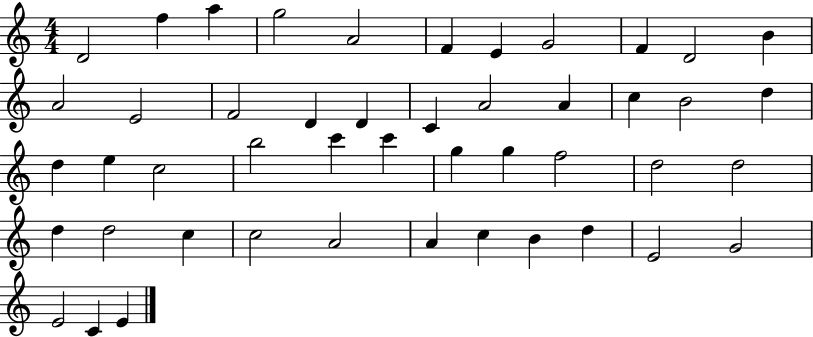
X:1
T:
M:4/4
L:1/8
K:C
D4 f2 a2 | g4 A4 | F2 E2 G4 | F2 D4 B2 |
A4 E4 | F4 D2 D2 | C2 A4 A2 | c2 B4 d2 |
d2 e2 c4 | b4 c'2 c'2 | g2 g2 f4 | d4 d4 |
d2 d4 c2 | c4 A4 | A2 c2 B2 d2 | E4 G4 |
E4 C2 E2 |]